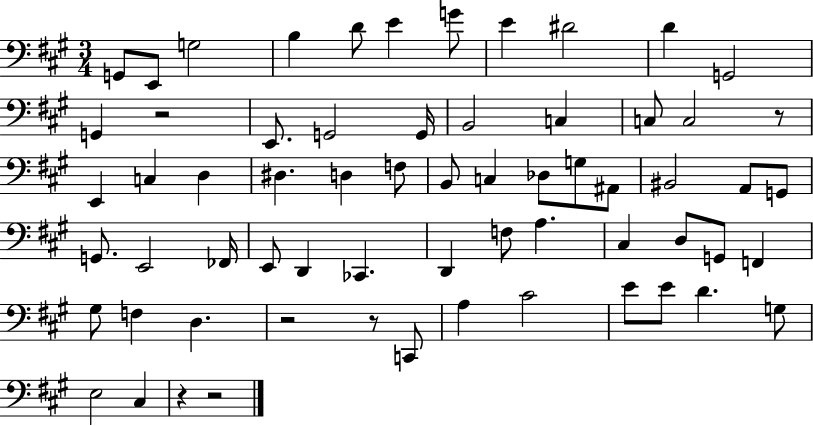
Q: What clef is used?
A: bass